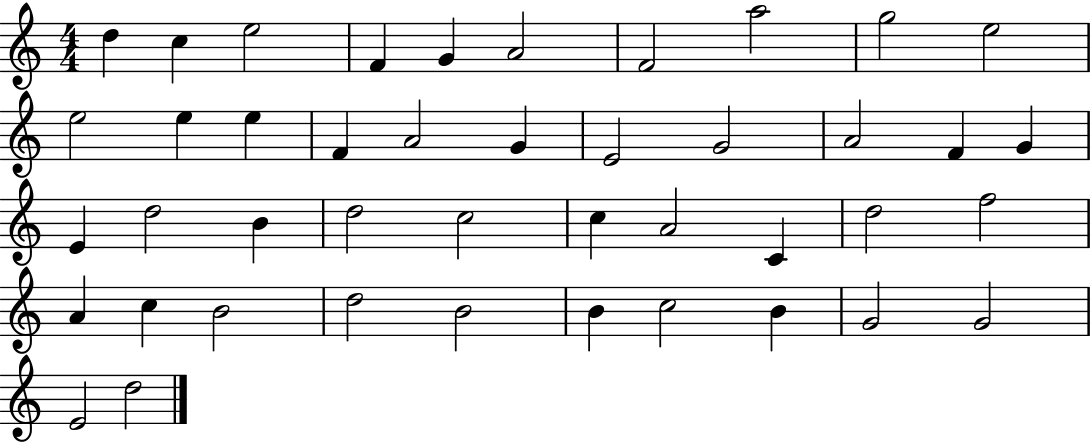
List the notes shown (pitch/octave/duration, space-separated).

D5/q C5/q E5/h F4/q G4/q A4/h F4/h A5/h G5/h E5/h E5/h E5/q E5/q F4/q A4/h G4/q E4/h G4/h A4/h F4/q G4/q E4/q D5/h B4/q D5/h C5/h C5/q A4/h C4/q D5/h F5/h A4/q C5/q B4/h D5/h B4/h B4/q C5/h B4/q G4/h G4/h E4/h D5/h